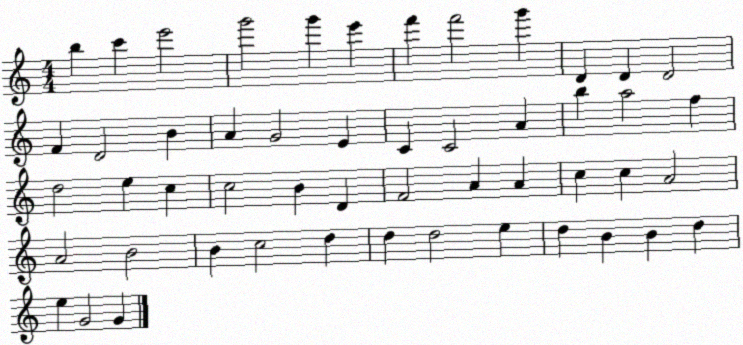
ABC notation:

X:1
T:
M:4/4
L:1/8
K:C
b2 c'2 e'4 | g'4 g'2 e'2 | f'2 f'4 g'2 | D2 D2 D4 |
F2 D4 B2 | A2 G4 E2 | C2 C4 A2 | b2 a4 f2 |
d4 e2 c2 | c4 B2 D2 | F4 A2 A2 | c2 c2 A4 |
A4 B4 | B2 c4 d2 | d2 d4 e2 | d2 B2 B2 d2 |
e2 G4 G2 |]